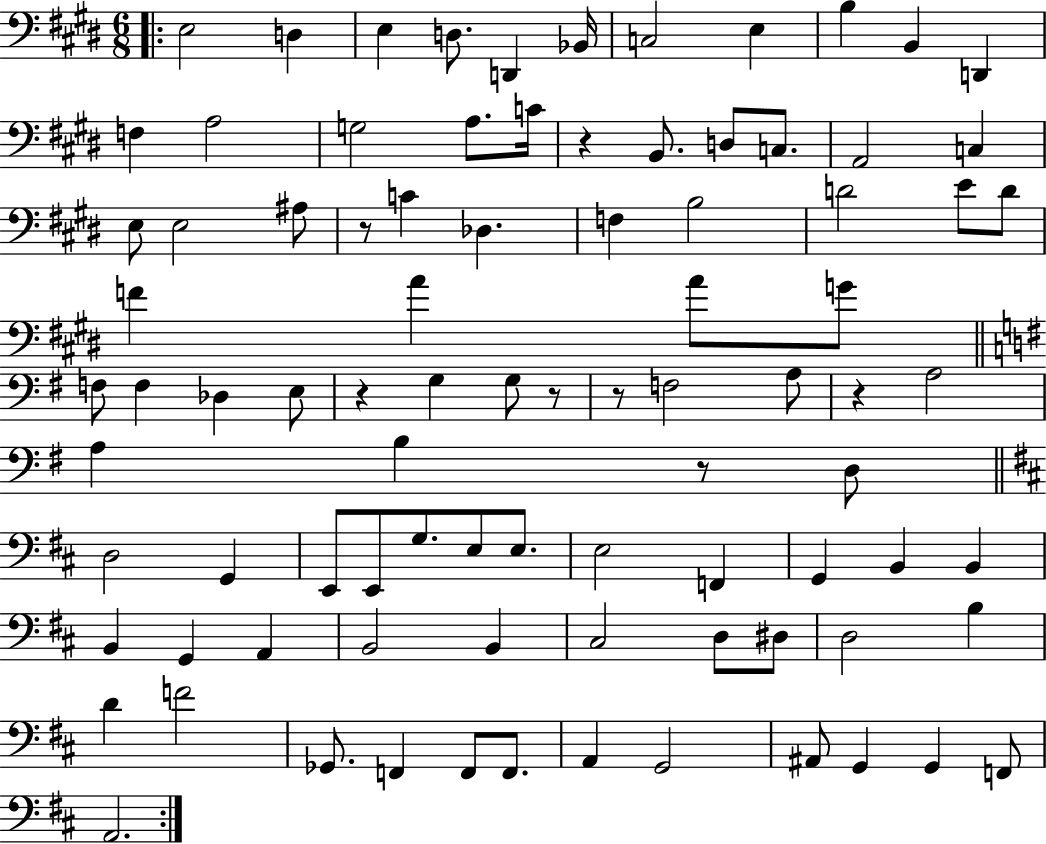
E3/h D3/q E3/q D3/e. D2/q Bb2/s C3/h E3/q B3/q B2/q D2/q F3/q A3/h G3/h A3/e. C4/s R/q B2/e. D3/e C3/e. A2/h C3/q E3/e E3/h A#3/e R/e C4/q Db3/q. F3/q B3/h D4/h E4/e D4/e F4/q A4/q A4/e G4/e F3/e F3/q Db3/q E3/e R/q G3/q G3/e R/e R/e F3/h A3/e R/q A3/h A3/q B3/q R/e D3/e D3/h G2/q E2/e E2/e G3/e. E3/e E3/e. E3/h F2/q G2/q B2/q B2/q B2/q G2/q A2/q B2/h B2/q C#3/h D3/e D#3/e D3/h B3/q D4/q F4/h Gb2/e. F2/q F2/e F2/e. A2/q G2/h A#2/e G2/q G2/q F2/e A2/h.